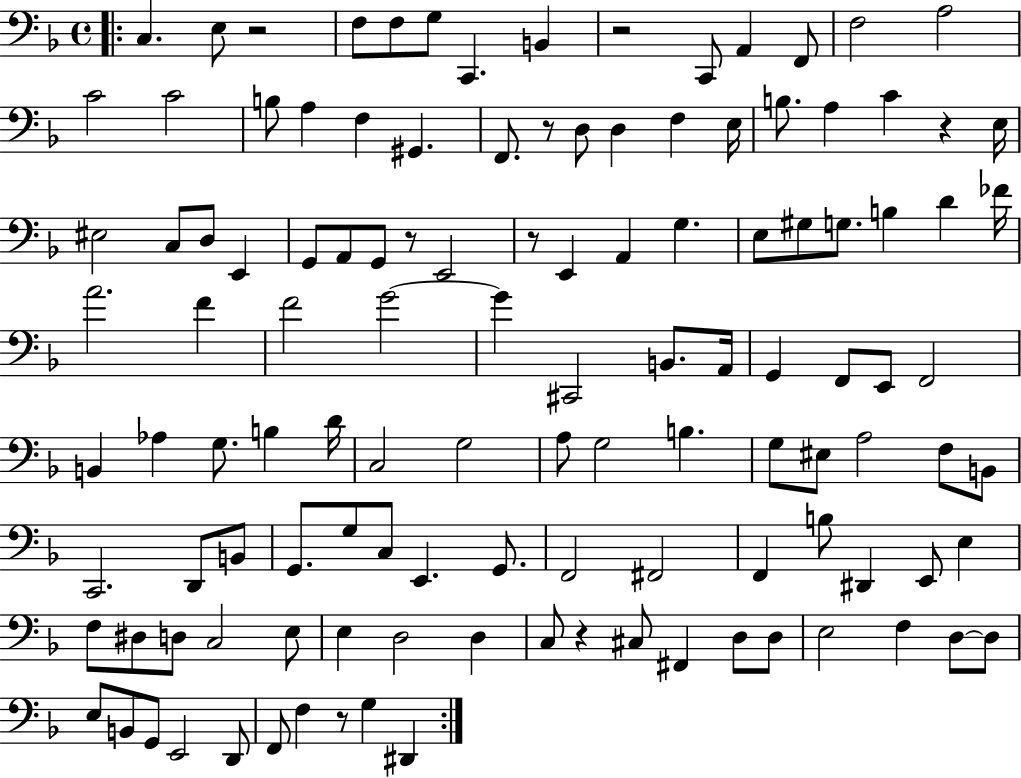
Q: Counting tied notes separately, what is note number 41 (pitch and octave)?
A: G3